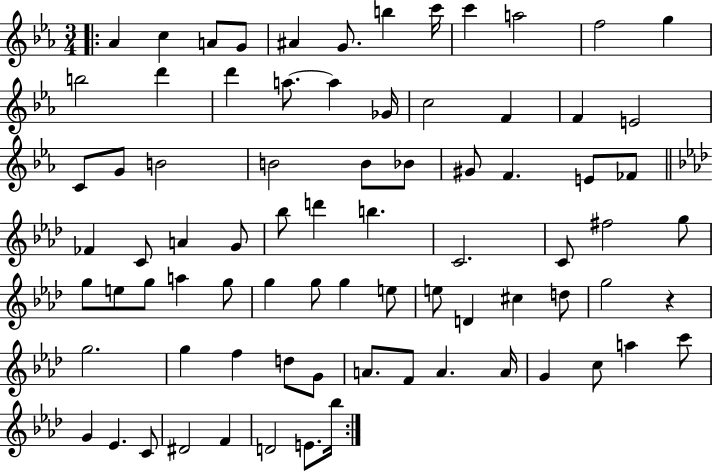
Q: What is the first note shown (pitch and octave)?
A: Ab4